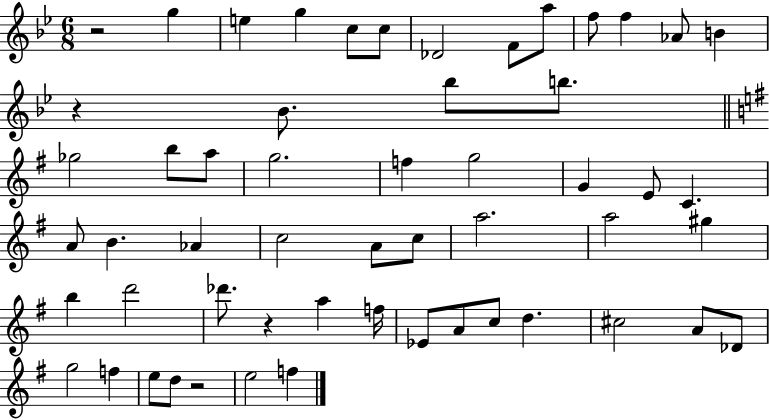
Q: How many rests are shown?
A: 4